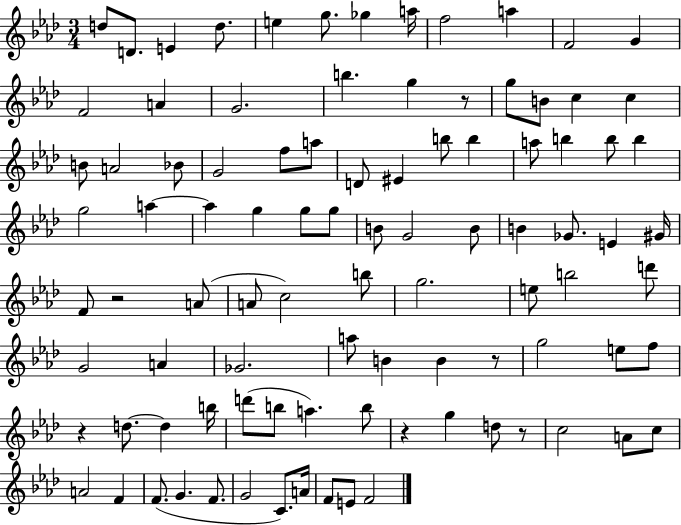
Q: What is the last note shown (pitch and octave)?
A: F4